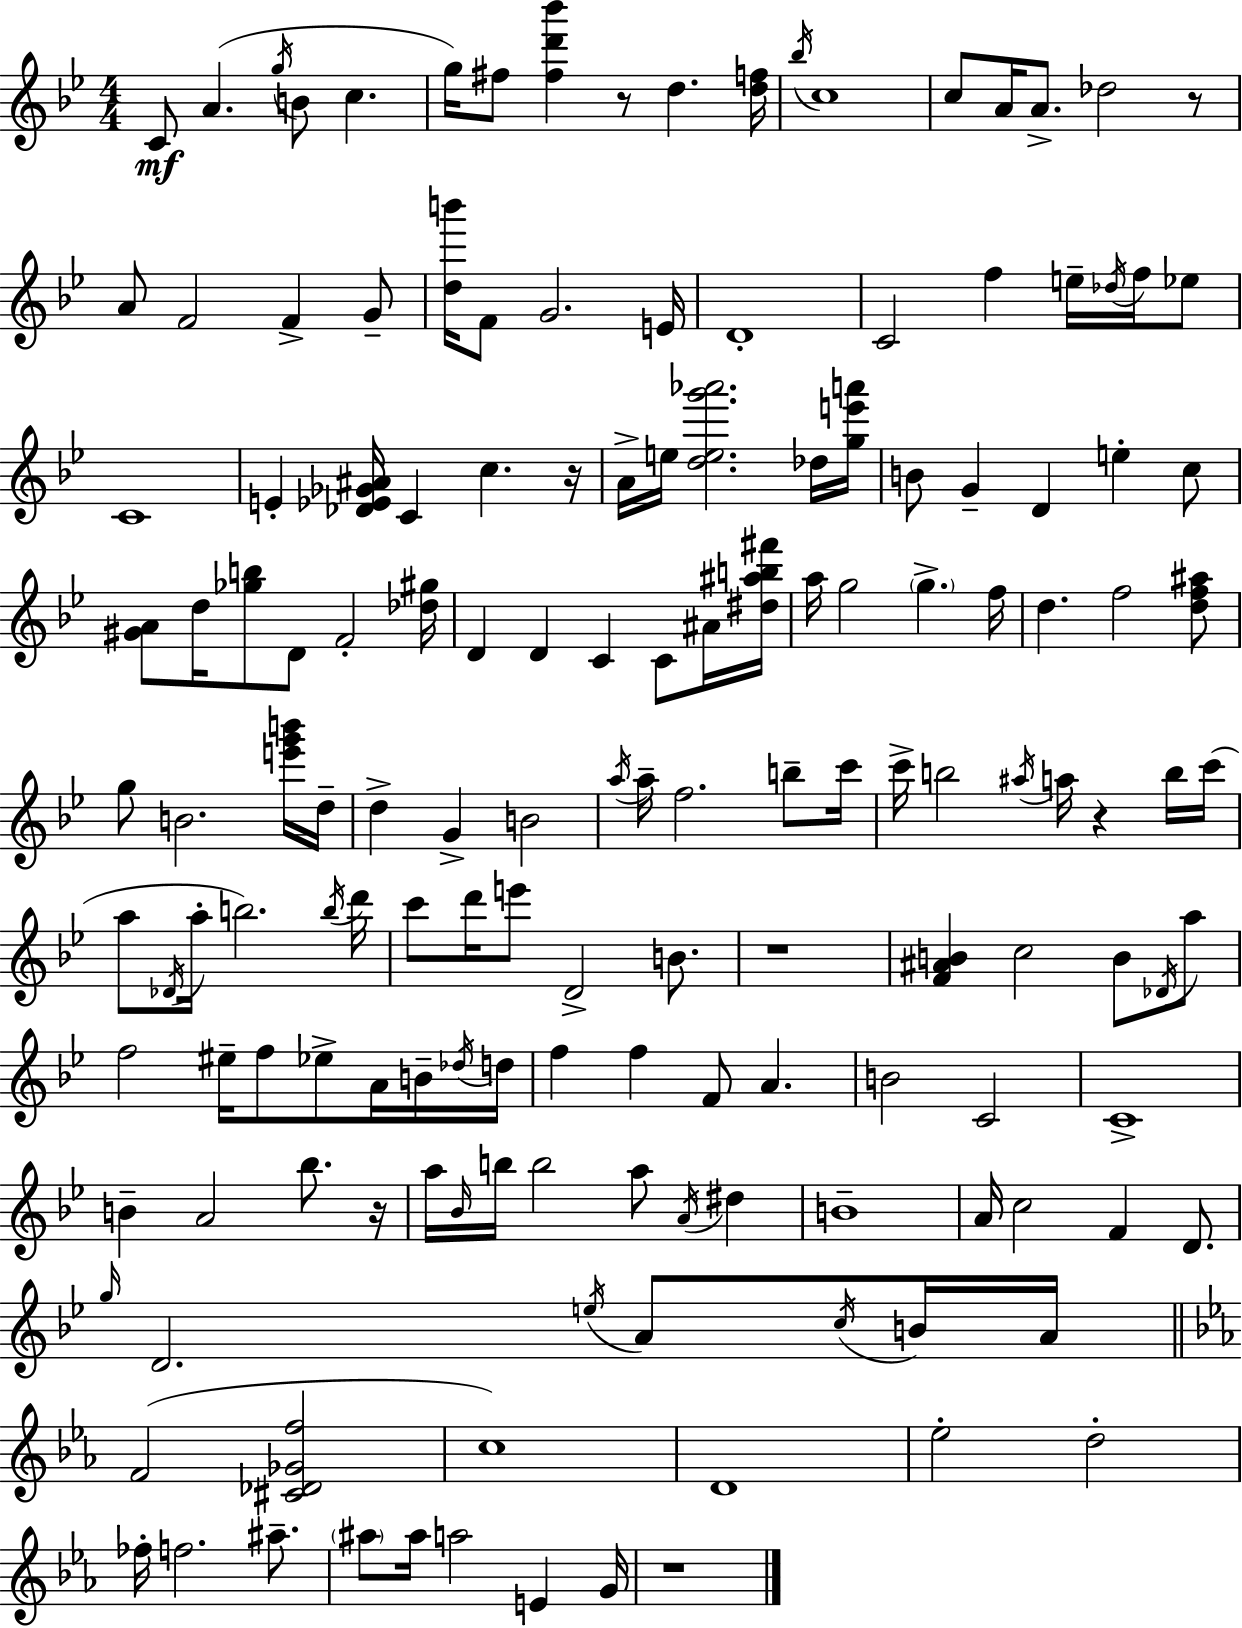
{
  \clef treble
  \numericTimeSignature
  \time 4/4
  \key g \minor
  c'8\mf a'4.( \acciaccatura { g''16 } b'8 c''4. | g''16) fis''8 <fis'' d''' bes'''>4 r8 d''4. <d'' f''>16 | \acciaccatura { bes''16 } c''1 | c''8 a'16 a'8.-> des''2 r8 | \break a'8 f'2 f'4-> g'8-- | <d'' b'''>16 f'8 g'2. e'16 | d'1-. | c'2 f''4 e''16-- \acciaccatura { des''16 } f''16 ees''8 | \break c'1 | e'4-. <des' ees' ges' ais'>16 c'4 c''4. r16 | a'16-> e''16 <d'' e'' g''' aes'''>2. des''16 <g'' e''' a'''>16 | b'8 g'4-- d'4 e''4-. c''8 | \break <gis' a'>8 d''16 <ges'' b''>8 d'8 f'2-. <des'' gis''>16 | d'4 d'4 c'4 c'8 ais'16 <dis'' ais'' b'' fis'''>16 | a''16 g''2 \parenthesize g''4.-> f''16 | d''4. f''2 <d'' f'' ais''>8 | \break g''8 b'2. <e''' g''' b'''>16 d''16-- | d''4-> g'4-> b'2 | \acciaccatura { a''16 } a''16-- f''2. b''8-- c'''16 | c'''16-> b''2 \acciaccatura { ais''16 } a''16 r4 b''16 c'''16( | \break a''8 \acciaccatura { des'16 } a''16-. b''2.) \acciaccatura { b''16 } d'''16 | c'''8 d'''16 e'''8 d'2-> b'8. | r1 | <f' ais' b'>4 c''2 b'8 \acciaccatura { des'16 } a''8 | \break f''2 eis''16-- f''8 ees''8-> a'16 b'16-- \acciaccatura { des''16 } d''16 | f''4 f''4 f'8 a'4. | b'2 c'2 | c'1-> | \break b'4-- a'2 bes''8. r16 | a''16 \grace { bes'16 } b''16 b''2 a''8 \acciaccatura { a'16 } dis''4 | b'1-- | a'16 c''2 f'4 d'8. | \break \grace { g''16 } d'2. \acciaccatura { e''16 } a'8 \acciaccatura { c''16 } b'16 a'16 | \bar "||" \break \key c \minor f'2( <cis' des' ges' f''>2 | c''1) | d'1 | ees''2-. d''2-. | \break fes''16-. f''2. ais''8.-- | \parenthesize ais''8 ais''16 a''2 e'4 g'16 | r1 | \bar "|."
}